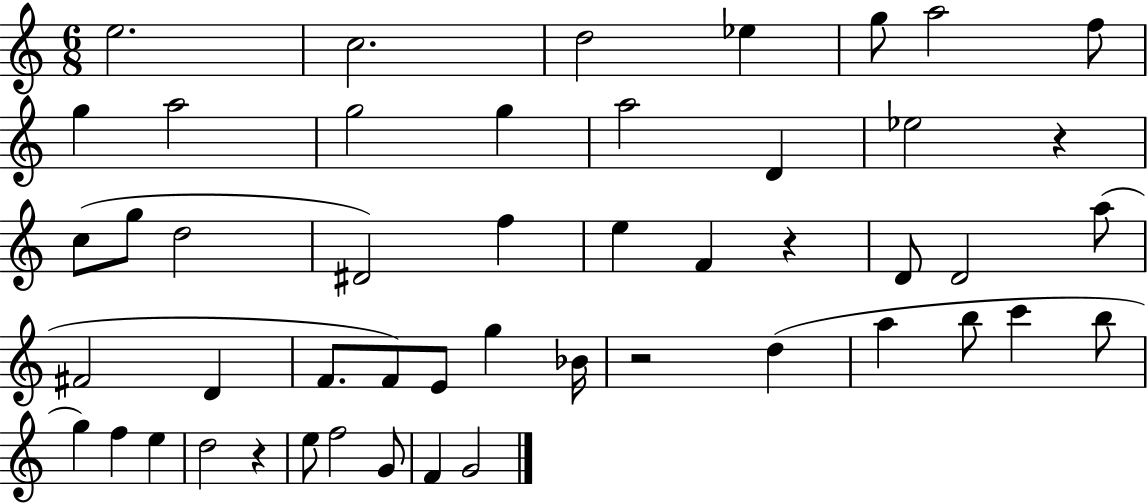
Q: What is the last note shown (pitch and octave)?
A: G4